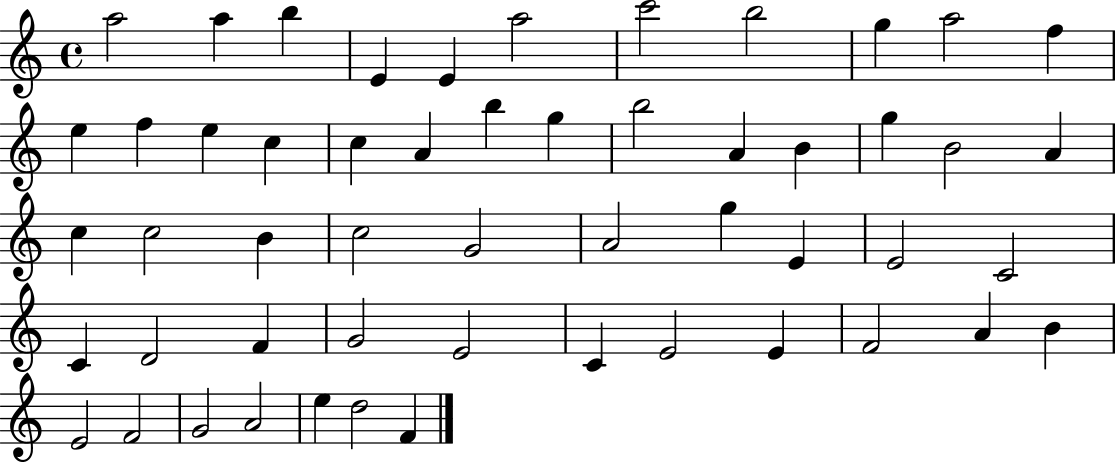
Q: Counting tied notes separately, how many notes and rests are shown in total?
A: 53